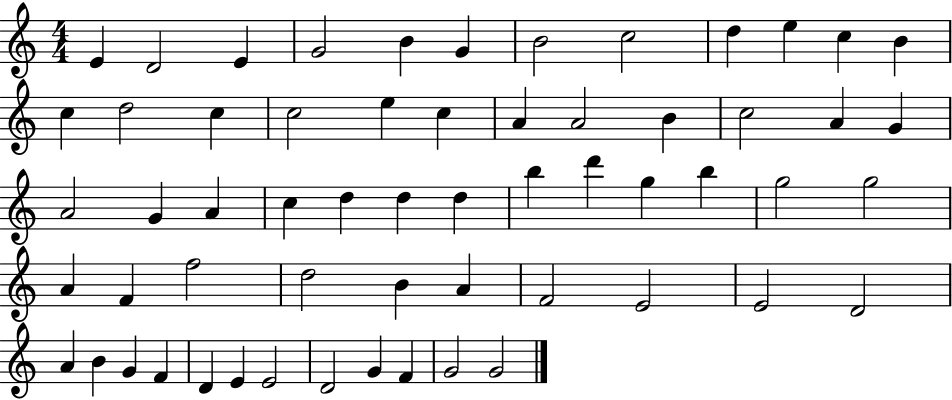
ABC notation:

X:1
T:
M:4/4
L:1/8
K:C
E2 D4 E2 | G4 B2 G2 | B4 c4 | d2 e2 c2 B2 |
c2 d4 c2 | c4 e2 c2 | A2 A4 B2 | c4 A2 G2 |
A4 G2 A2 | c2 d2 d2 d2 | b2 d'2 g2 b2 | g4 g4 |
A2 F2 f4 | d4 B2 A2 | F4 E4 | E4 D4 |
A2 B2 G2 F2 | D2 E2 E4 | D4 G2 F2 | G4 G4 |]